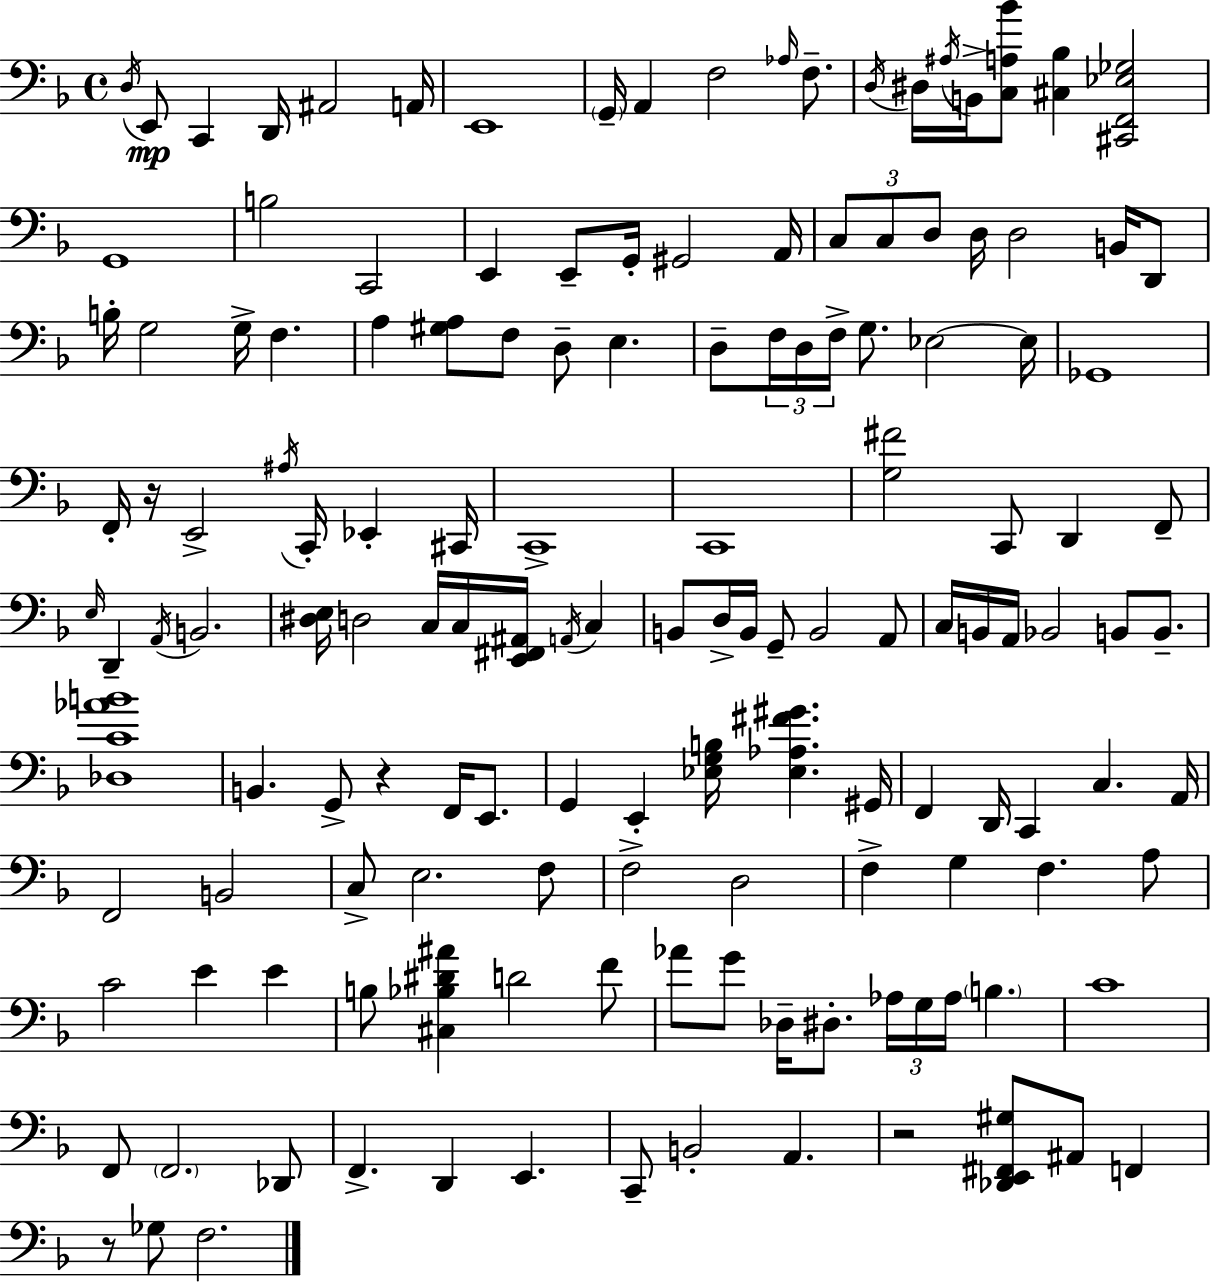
{D3/s} E2/e C2/q D2/s A#2/h A2/s E2/w G2/s A2/q F3/h {Ab3/s} F3/e. {D3/s} D#3/s {A#3/s} B2/s [C3,A3,Bb4]/e [C#3,Bb3]/q [C#2,F2,Eb3,Gb3]/h G2/w B3/h C2/h E2/q E2/e G2/s G#2/h A2/s 3(C3/e C3/e D3/e) D3/s D3/h B2/s D2/e B3/s G3/h G3/s F3/q. A3/q [G#3,A3]/e F3/e D3/e E3/q. D3/e 3(F3/s D3/s F3/s) G3/e. Eb3/h Eb3/s Gb2/w F2/s R/s E2/h {A#3/s} C2/s Eb2/q C#2/s C2/w C2/w [G3,F#4]/h C2/e D2/q F2/e {E3/s} D2/q {A2/s} B2/h. [D#3,E3]/s D3/h C3/s C3/s [E2,F#2,A#2]/s {A2/s} C3/q B2/e D3/s B2/s G2/e B2/h A2/e C3/s B2/s A2/s Bb2/h B2/e B2/e. [Db3,C4,Ab4,B4]/w B2/q. G2/e R/q F2/s E2/e. G2/q E2/q [Eb3,G3,B3]/s [Eb3,Ab3,F#4,G#4]/q. G#2/s F2/q D2/s C2/q C3/q. A2/s F2/h B2/h C3/e E3/h. F3/e F3/h D3/h F3/q G3/q F3/q. A3/e C4/h E4/q E4/q B3/e [C#3,Bb3,D#4,A#4]/q D4/h F4/e Ab4/e G4/e Db3/s D#3/e. 3(Ab3/s G3/s Ab3/s) B3/q. C4/w F2/e F2/h. Db2/e F2/q. D2/q E2/q. C2/e B2/h A2/q. R/h [Db2,E2,F#2,G#3]/e A#2/e F2/q R/e Gb3/e F3/h.